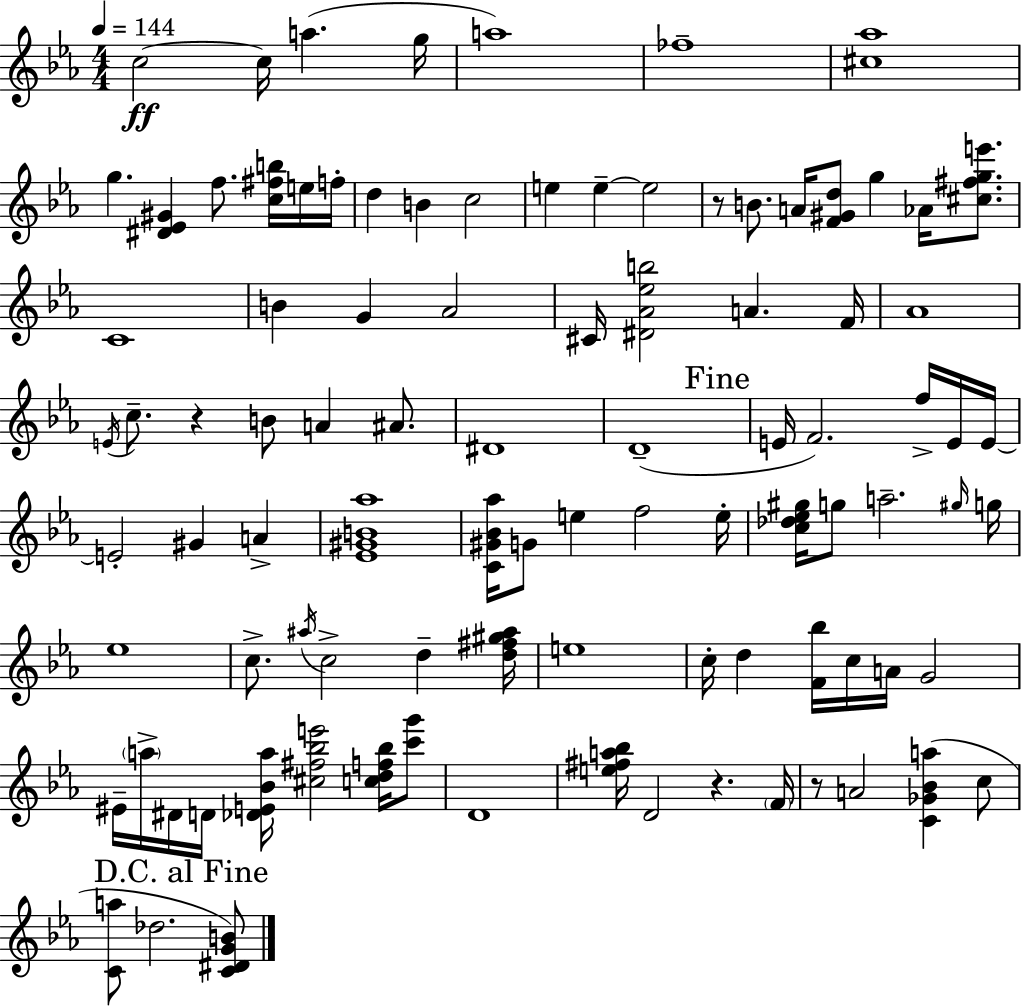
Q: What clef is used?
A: treble